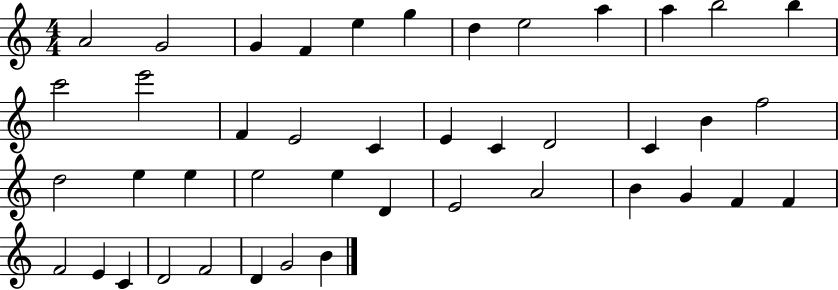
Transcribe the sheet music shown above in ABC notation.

X:1
T:
M:4/4
L:1/8
K:C
A4 G4 | G2 F2 e2 g2 | d2 e4 a2 | a2 b4 b2 |
c'4 e'4 | F2 E4 C2 | E2 C2 D4 | C2 B2 f4 |
d4 e2 e2 | e4 e2 D2 | E4 A4 | B2 G2 F2 F2 |
F4 E2 C2 | D4 F4 | D2 G4 B2 |]